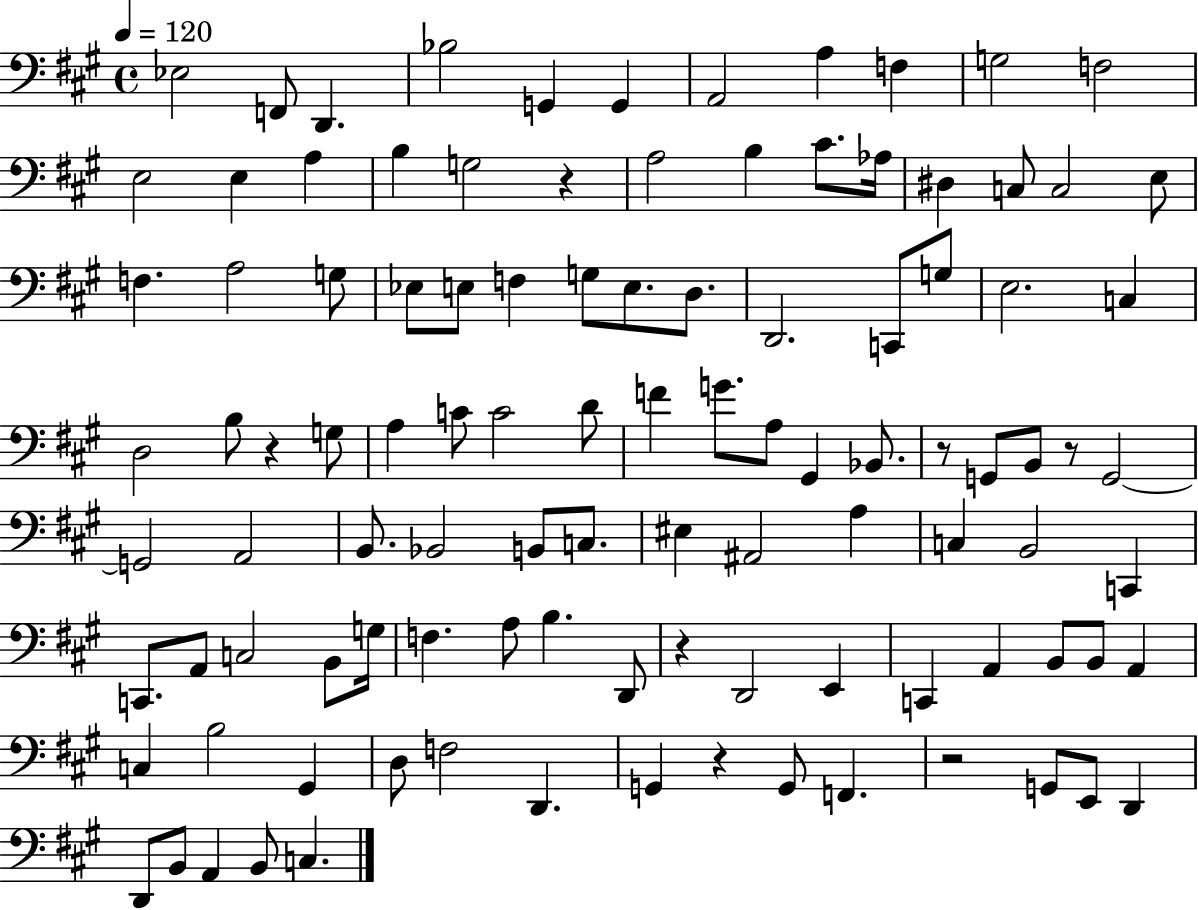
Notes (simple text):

Eb3/h F2/e D2/q. Bb3/h G2/q G2/q A2/h A3/q F3/q G3/h F3/h E3/h E3/q A3/q B3/q G3/h R/q A3/h B3/q C#4/e. Ab3/s D#3/q C3/e C3/h E3/e F3/q. A3/h G3/e Eb3/e E3/e F3/q G3/e E3/e. D3/e. D2/h. C2/e G3/e E3/h. C3/q D3/h B3/e R/q G3/e A3/q C4/e C4/h D4/e F4/q G4/e. A3/e G#2/q Bb2/e. R/e G2/e B2/e R/e G2/h G2/h A2/h B2/e. Bb2/h B2/e C3/e. E#3/q A#2/h A3/q C3/q B2/h C2/q C2/e. A2/e C3/h B2/e G3/s F3/q. A3/e B3/q. D2/e R/q D2/h E2/q C2/q A2/q B2/e B2/e A2/q C3/q B3/h G#2/q D3/e F3/h D2/q. G2/q R/q G2/e F2/q. R/h G2/e E2/e D2/q D2/e B2/e A2/q B2/e C3/q.